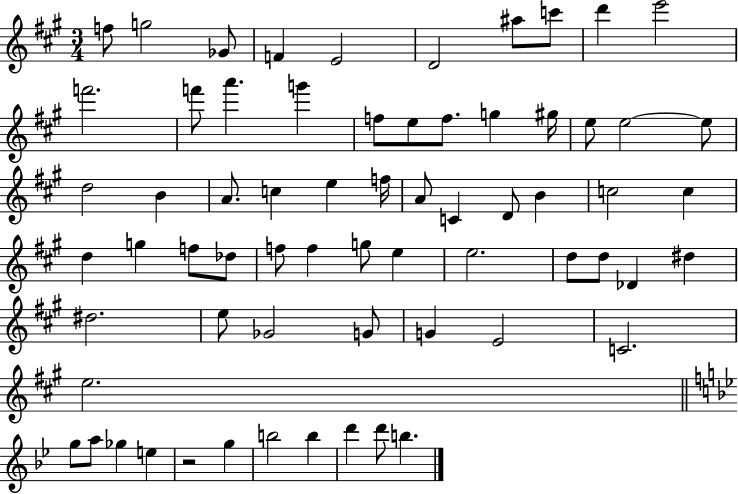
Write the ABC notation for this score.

X:1
T:
M:3/4
L:1/8
K:A
=f =g4 _G | =F2 E4 | D4 ^a =c' | d'2 e'4 |
=f'6 | =f' a'3 =g'2 | =f e =f3/2 =g2 ^g/2 | e e4- e |
d4 B2 | A3/2 =c2 e2 =f/2 | A =C2 D B2 | =c4 =c2 |
d2 =g2 =f _d | =f =f2 =g e2 | e6 | d d _D2 ^d2 |
^d6 | e _G4 =G | =G2 E4 | =C6 |
e6 ||
K:Gm
g a _g2 =e2 | z4 g2 | =b4 =b2 | d'2 d' =b3 |]